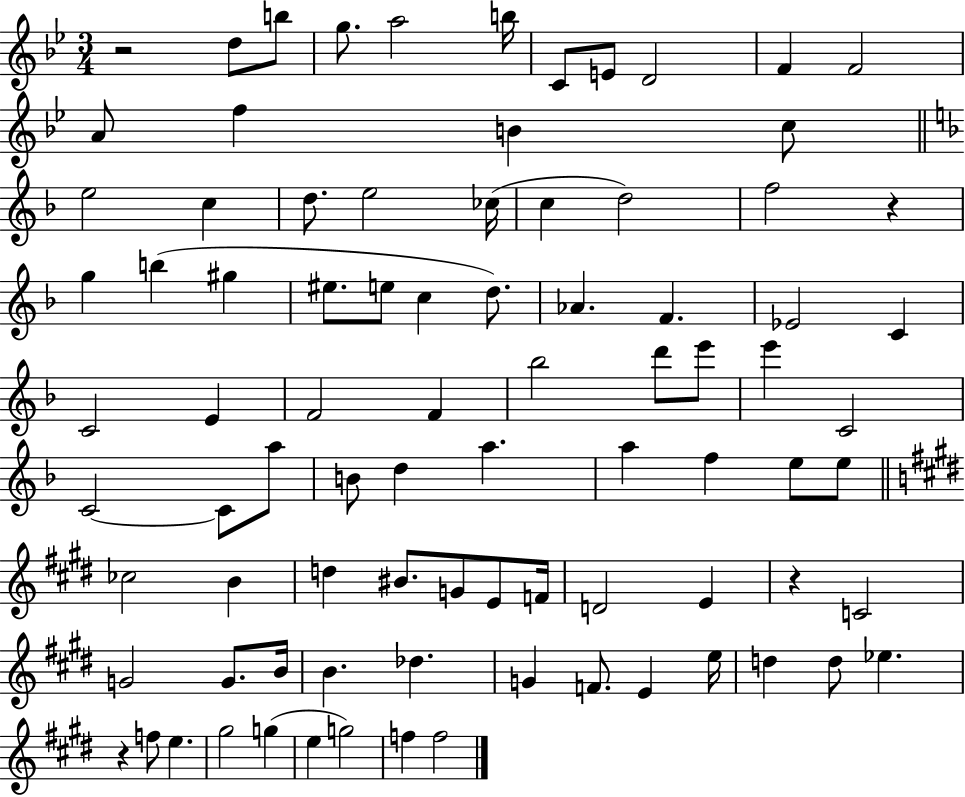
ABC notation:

X:1
T:
M:3/4
L:1/8
K:Bb
z4 d =b | g3/2 a4 =b/2 | C =E D4 | F2 F4 |
A f2 =B2 c ||
K:Dm
e4 c2 | d3/2 e4 (_c/2 | c2 d4) | f4 z2 |
g2 (=b2 ^g2 | ^e3/2 =e c2 d3/2) | _A3 F3 | _E4 C2 |
C4 E2 | F4 F2 | b4 d' e' | e'2 C4 |
C4- C a | =B d2 a3 | a2 f2 e e ||
K:E
_c4 B2 | =d2 ^B3/2 =G E =F/2 | =D4 E2 | z2 =C4 |
=G4 =G3/2 B/2 | B3 _d3 | =G2 =F3/2 E2 e/2 | =d2 =d _e3 |
z2 =f e3 | g4 (=g2 | e2 =g4) | =f2 =f4 |]